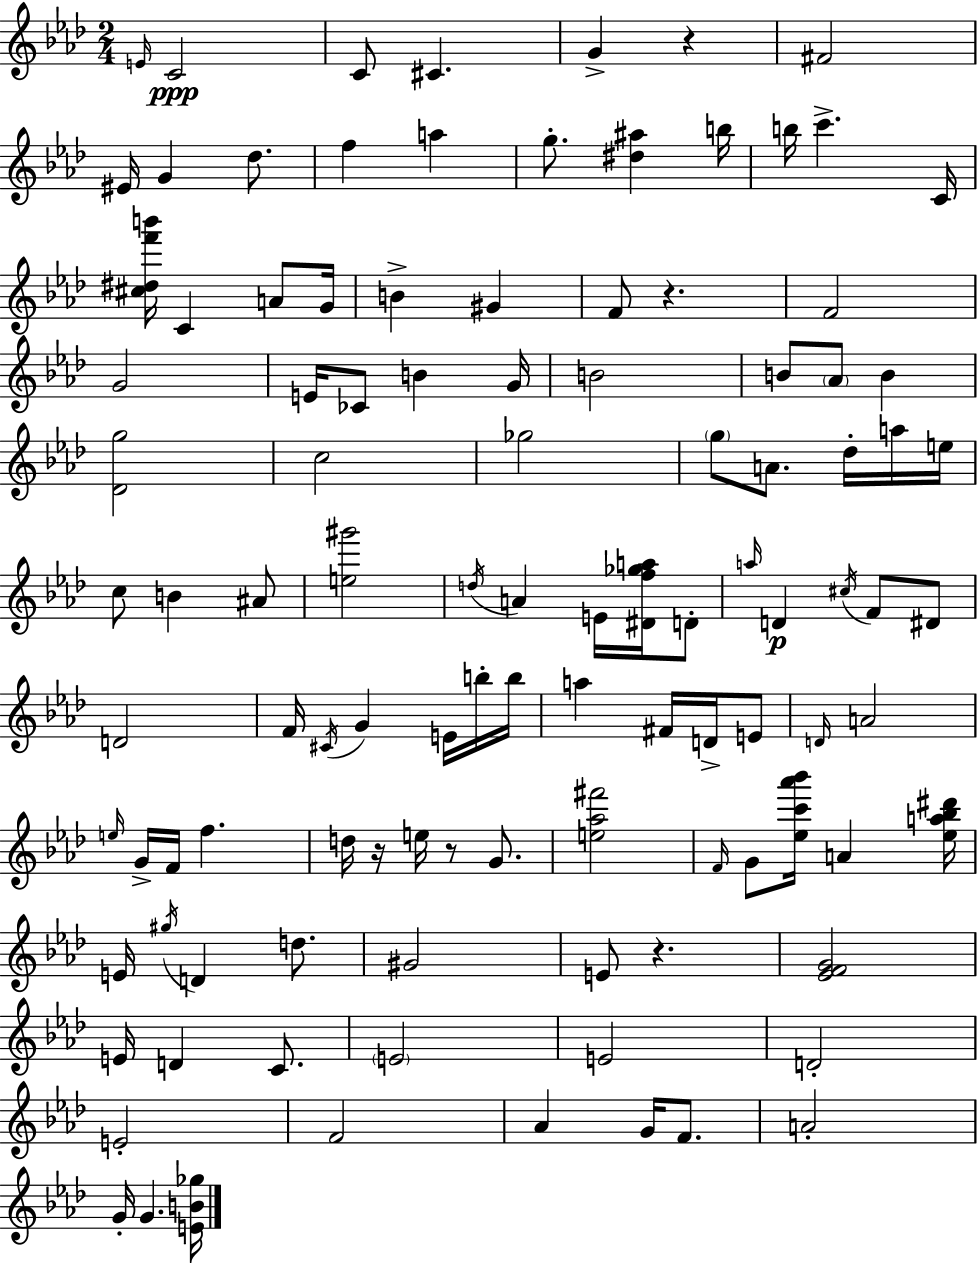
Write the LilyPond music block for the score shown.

{
  \clef treble
  \numericTimeSignature
  \time 2/4
  \key aes \major
  \grace { e'16 }\ppp c'2 | c'8 cis'4. | g'4-> r4 | fis'2 | \break eis'16 g'4 des''8. | f''4 a''4 | g''8.-. <dis'' ais''>4 b''16 | b''16 c'''4.-> c'16 | \break <cis'' dis'' f''' b'''>16 c'4 a'8 g'16 | b'4-> gis'4 | f'8 r4. | f'2 | \break g'2 | e'16 ces'8 b'4 g'16 | b'2 | b'8 \parenthesize aes'8 b'4 | \break <des' g''>2 | c''2 | ges''2 | \parenthesize g''8 a'8. des''16-. a''16 e''16 | \break c''8 b'4 ais'8 | <e'' gis'''>2 | \acciaccatura { d''16 } a'4 e'16 <dis' f'' ges'' a''>16 d'8-. | \grace { a''16 } d'4\p \acciaccatura { cis''16 } f'8 dis'8 | \break d'2 | f'16 \acciaccatura { cis'16 } g'4 e'16 b''16-. b''16 | a''4 fis'16 d'16-> e'8 | \grace { d'16 } a'2 | \break \grace { e''16 } g'16-> f'16 f''4. | d''16 r16 e''16 r8 g'8. | <e'' aes'' fis'''>2 | \grace { f'16 } g'8 <ees'' c''' aes''' bes'''>16 a'4 <ees'' a'' bes'' dis'''>16 | \break e'16 \acciaccatura { gis''16 } d'4 d''8. | gis'2 | e'8 r4. | <ees' f' g'>2 | \break e'16 d'4 c'8. | \parenthesize e'2 | e'2 | d'2-. | \break e'2-. | f'2 | aes'4 g'16 f'8. | a'2-. | \break g'16-. g'4. <e' b' ges''>16 | \bar "|."
}